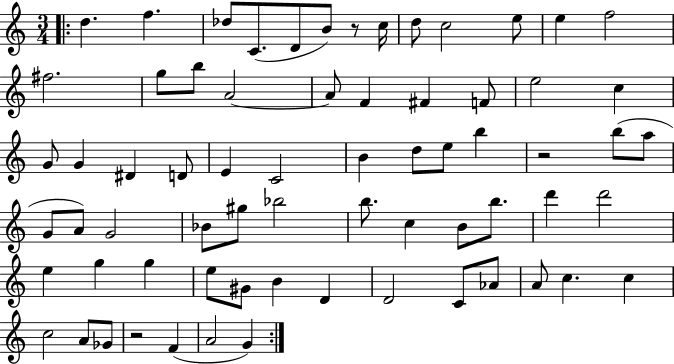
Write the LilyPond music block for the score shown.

{
  \clef treble
  \numericTimeSignature
  \time 3/4
  \key c \major
  \repeat volta 2 { \bar ".|:" d''4. f''4. | des''8 c'8.( d'8 b'8) r8 c''16 | d''8 c''2 e''8 | e''4 f''2 | \break fis''2. | g''8 b''8 a'2~ | a'8 f'4 fis'4 f'8 | e''2 c''4 | \break g'8 g'4 dis'4 d'8 | e'4 c'2 | b'4 d''8 e''8 b''4 | r2 b''8( a''8 | \break g'8 a'8) g'2 | bes'8 gis''8 bes''2 | b''8. c''4 b'8 b''8. | d'''4 d'''2 | \break e''4 g''4 g''4 | e''8 gis'8 b'4 d'4 | d'2 c'8 aes'8 | a'8 c''4. c''4 | \break c''2 a'8 ges'8 | r2 f'4( | a'2 g'4) | }
}